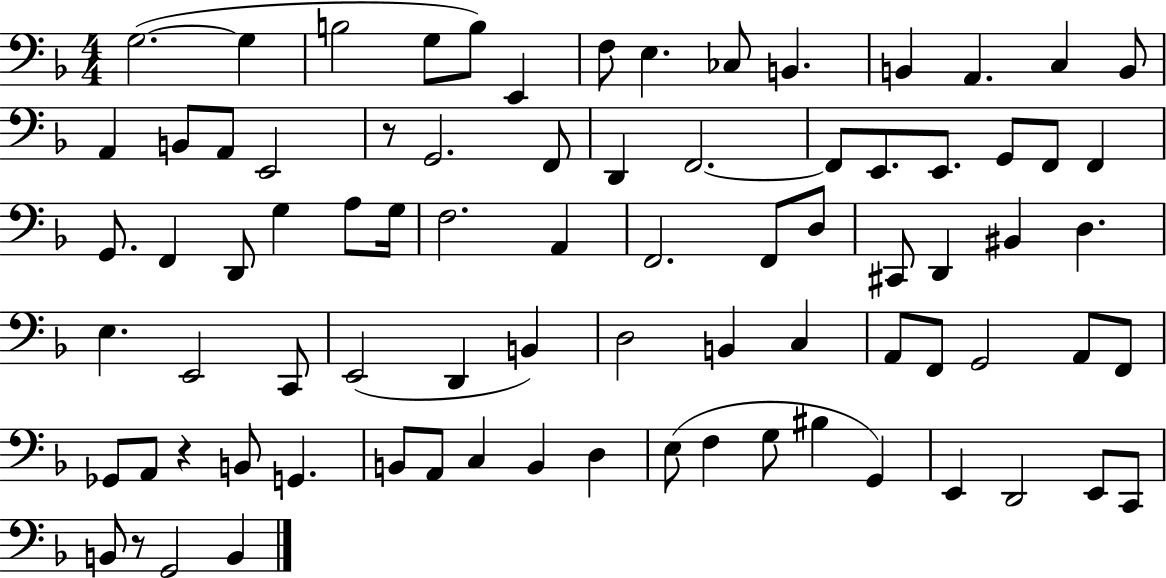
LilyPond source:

{
  \clef bass
  \numericTimeSignature
  \time 4/4
  \key f \major
  g2.~( g4 | b2 g8 b8) e,4 | f8 e4. ces8 b,4. | b,4 a,4. c4 b,8 | \break a,4 b,8 a,8 e,2 | r8 g,2. f,8 | d,4 f,2.~ | f,8 e,8. e,8. g,8 f,8 f,4 | \break g,8. f,4 d,8 g4 a8 g16 | f2. a,4 | f,2. f,8 d8 | cis,8 d,4 bis,4 d4. | \break e4. e,2 c,8 | e,2( d,4 b,4) | d2 b,4 c4 | a,8 f,8 g,2 a,8 f,8 | \break ges,8 a,8 r4 b,8 g,4. | b,8 a,8 c4 b,4 d4 | e8( f4 g8 bis4 g,4) | e,4 d,2 e,8 c,8 | \break b,8 r8 g,2 b,4 | \bar "|."
}